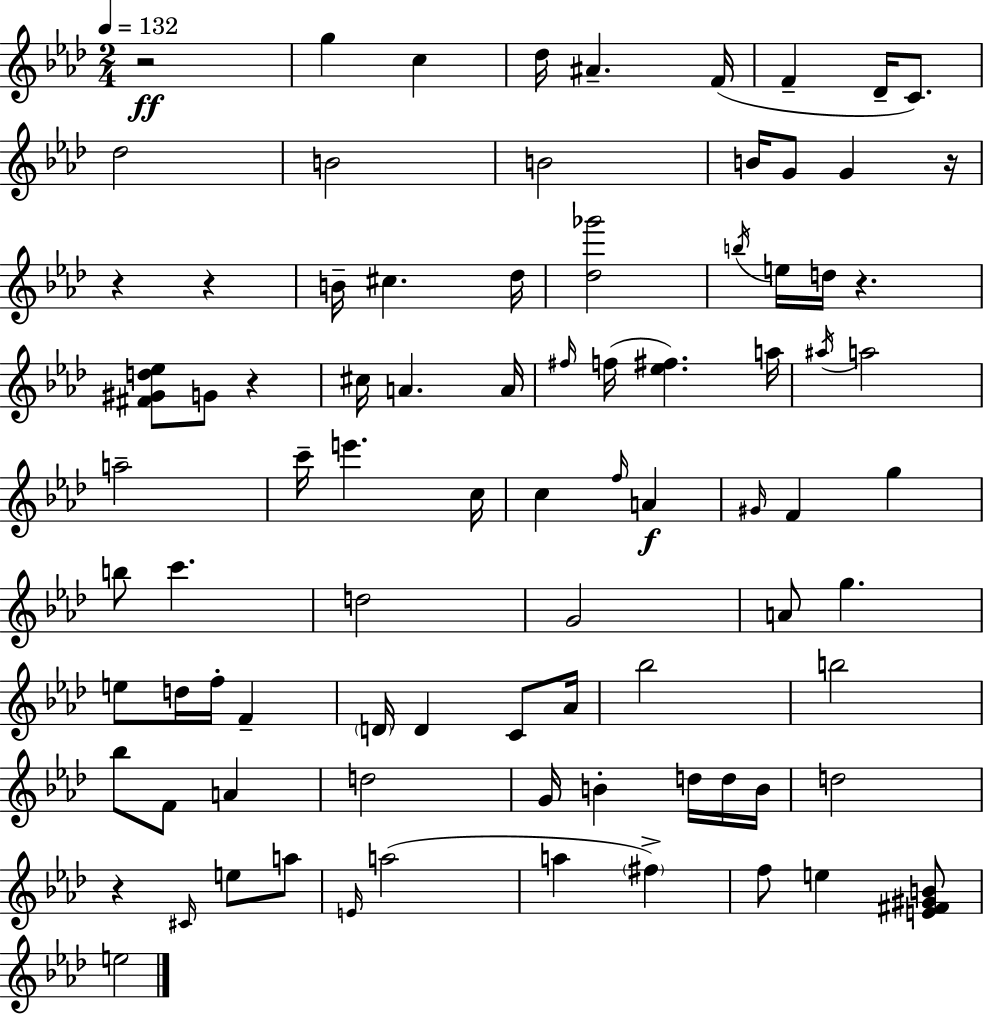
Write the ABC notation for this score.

X:1
T:
M:2/4
L:1/8
Q:1/4=132
K:Fm
!ff!z4 | g2 c2 | d/2 !tenuto!^A3 (F/2 | !tenuto!F2 !tenuto!D/2 C3/2) |
d4 | =B4 | =B4 | =B/2 G G2 z/2 |
z2 z2 | !tenuto!=B/2 ^c3 d/2 | [d_g']4 | {/=b/2} =e/2 =d/2 z3 |
[^F^G=de] =G z2 | ^c/2 =A3 =A/2 | {^f/2} (=f/2 [e^f]3) =a/2 | {/^a/2} =a4 |
!tenuto!=a4 | !tenuto!c'/2 =e'3 c/2 | c2 {f/2} !f!=A2 | {^G/2} F2 =g2 |
=b c'3 | =d4 | G4 | =A g3 |
=e =d/2 .f/2 !tenuto!F2 | =D/2 =D2 C A/2 | b4 | =b4 |
b F =A2 | =d4 | G/2 .=B2 =d/2 =d/2 =B/2 | =d4 |
z2 {^C/2} =e =a | {=E/2} (=a4 | =a2 !accent!^f2) | f =e2 [=E^F^G=B] |
=e4 |]